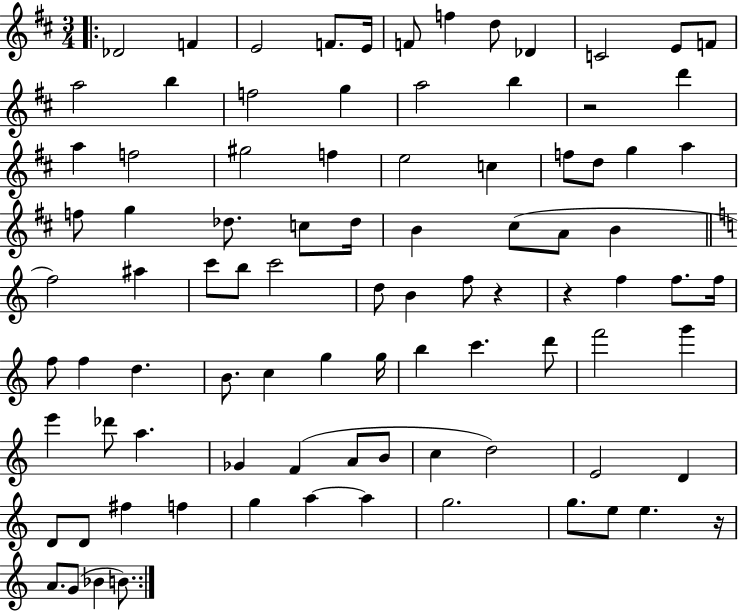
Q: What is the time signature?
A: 3/4